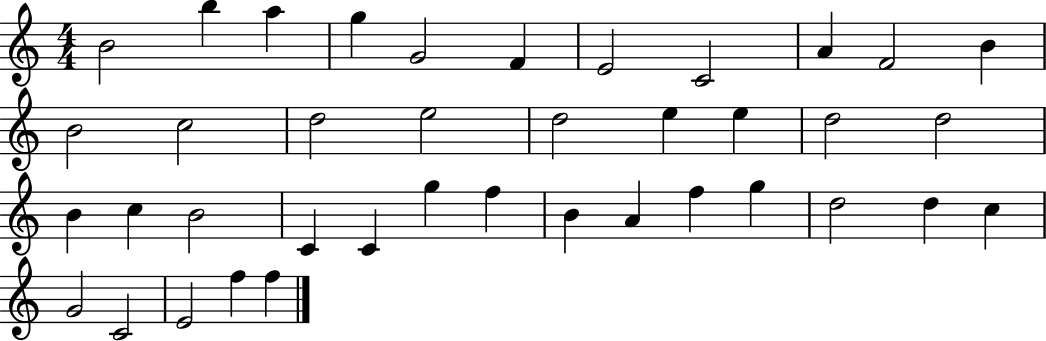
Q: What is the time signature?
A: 4/4